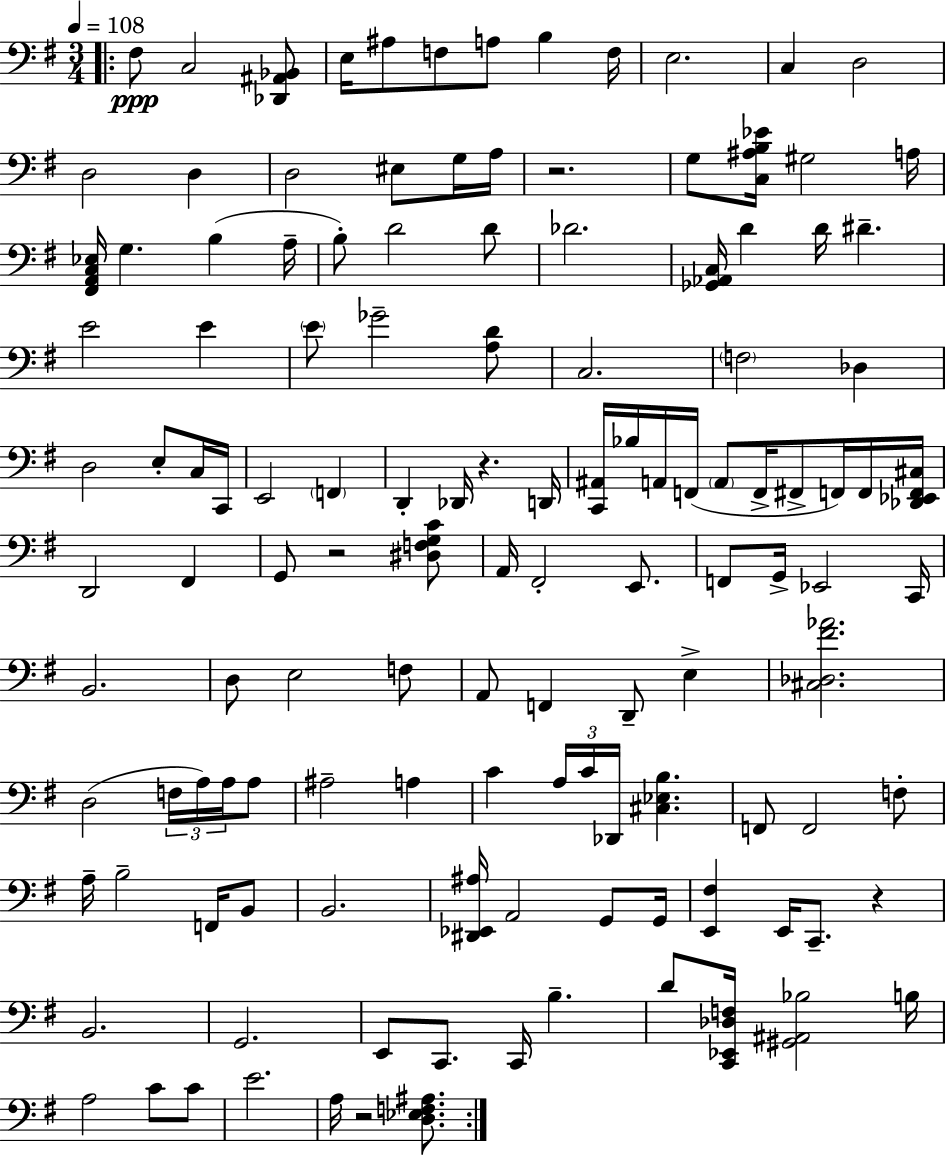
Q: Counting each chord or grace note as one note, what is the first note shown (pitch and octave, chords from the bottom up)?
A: F#3